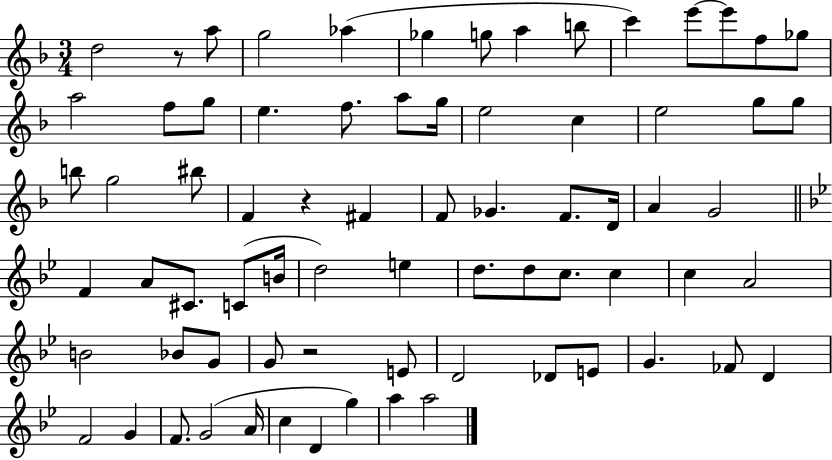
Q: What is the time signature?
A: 3/4